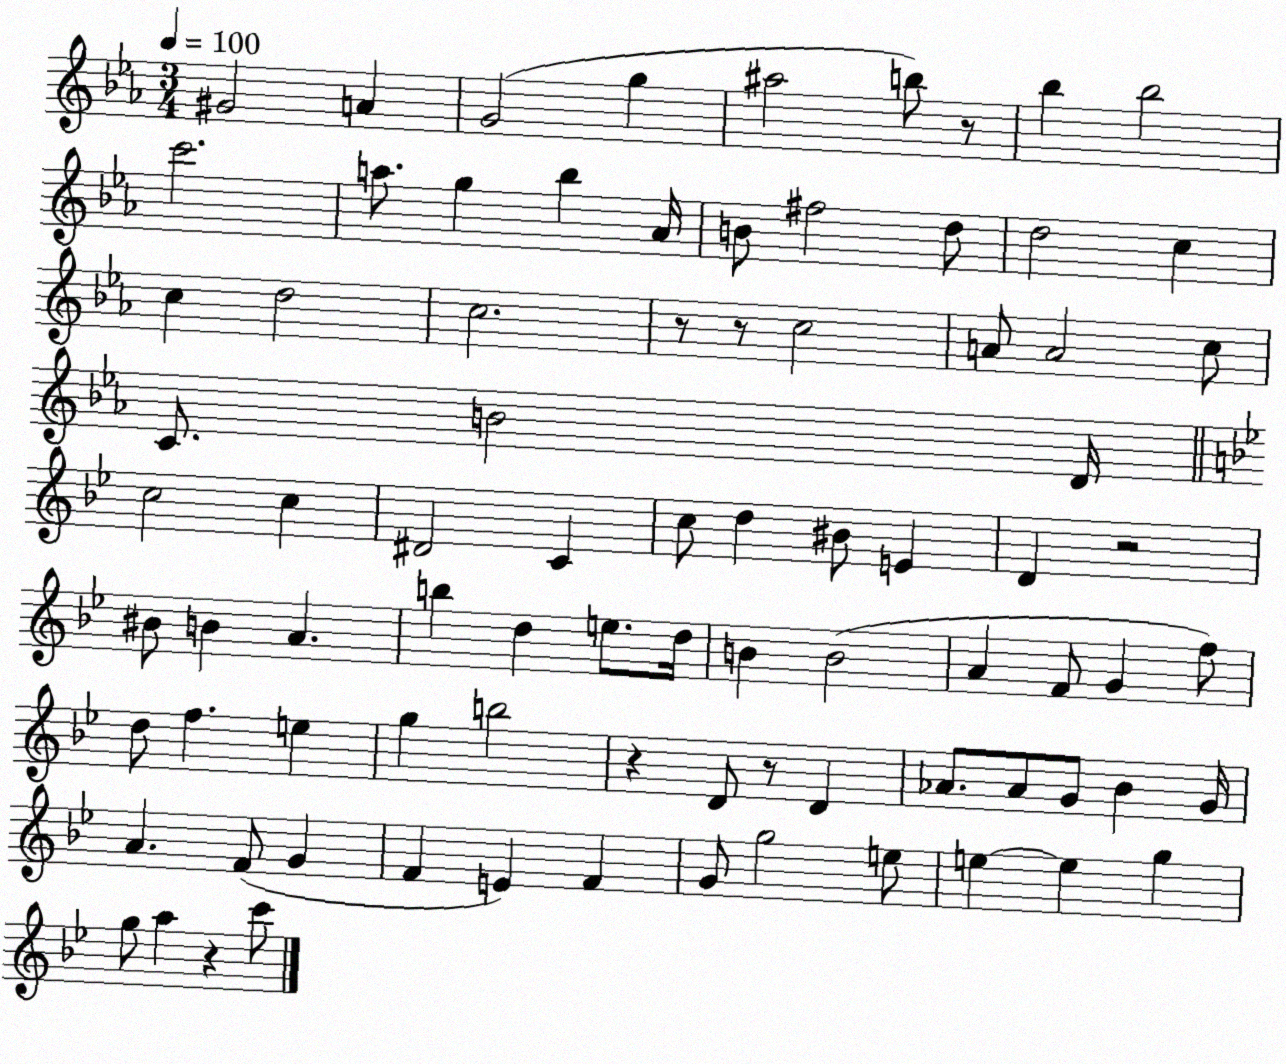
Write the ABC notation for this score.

X:1
T:
M:3/4
L:1/8
Q:1/4=100
K:Eb
^G4 =A2 | (G4 g2 | ^a4 =b) z | b2 b4 |
c'6 | =a3/2 g2 b2 _A/2 | =B ^f4 d | d4 c2 |
c2 d4 | c6 | z z c4 | =A =A4 c |
C3/2 =B4 D/2 ||
K:Bb
c4 c2 | ^D4 C2 | c d2 ^B =E2 | D2 z4 |
^B =B2 A3 | =b2 d2 =e3/2 d/2 | =B2 (=B4 | A2 F G2 f) |
d f3 =e2 | g2 =b4 | z2 D z D2 | _A3/2 _A G B2 G/2 |
A3 (F G2 | F2 =E2) F2 | G g4 =e | =e2- =e2 g2 |
g a2 z2 c' |]